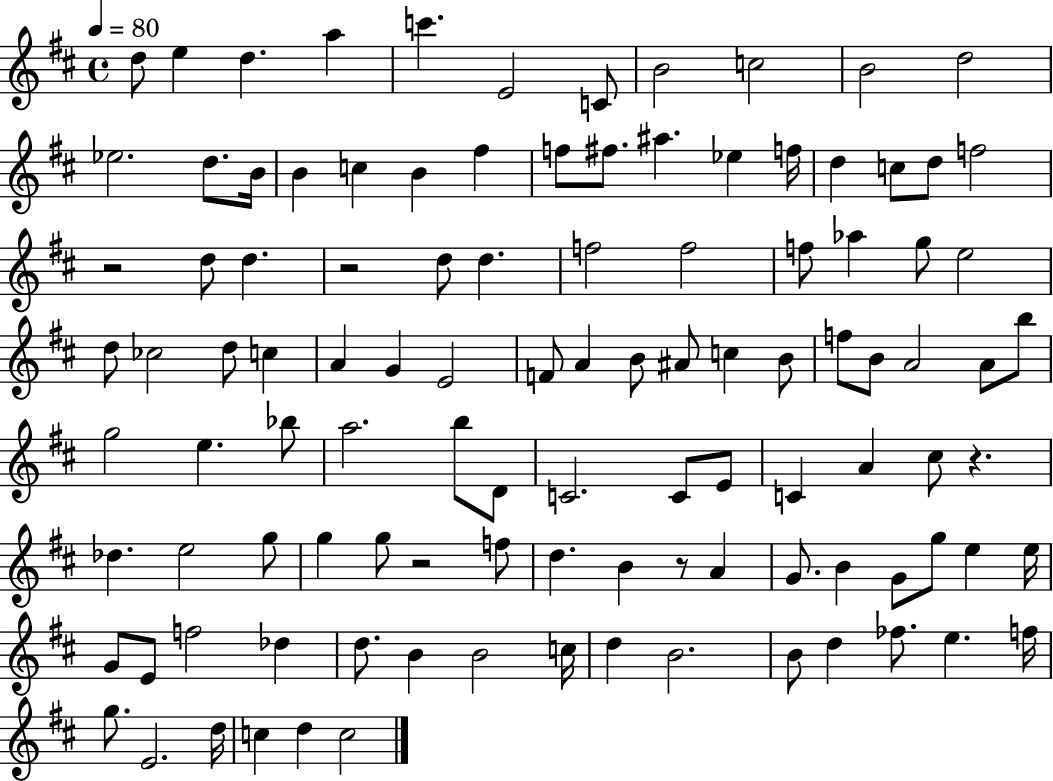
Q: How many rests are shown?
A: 5